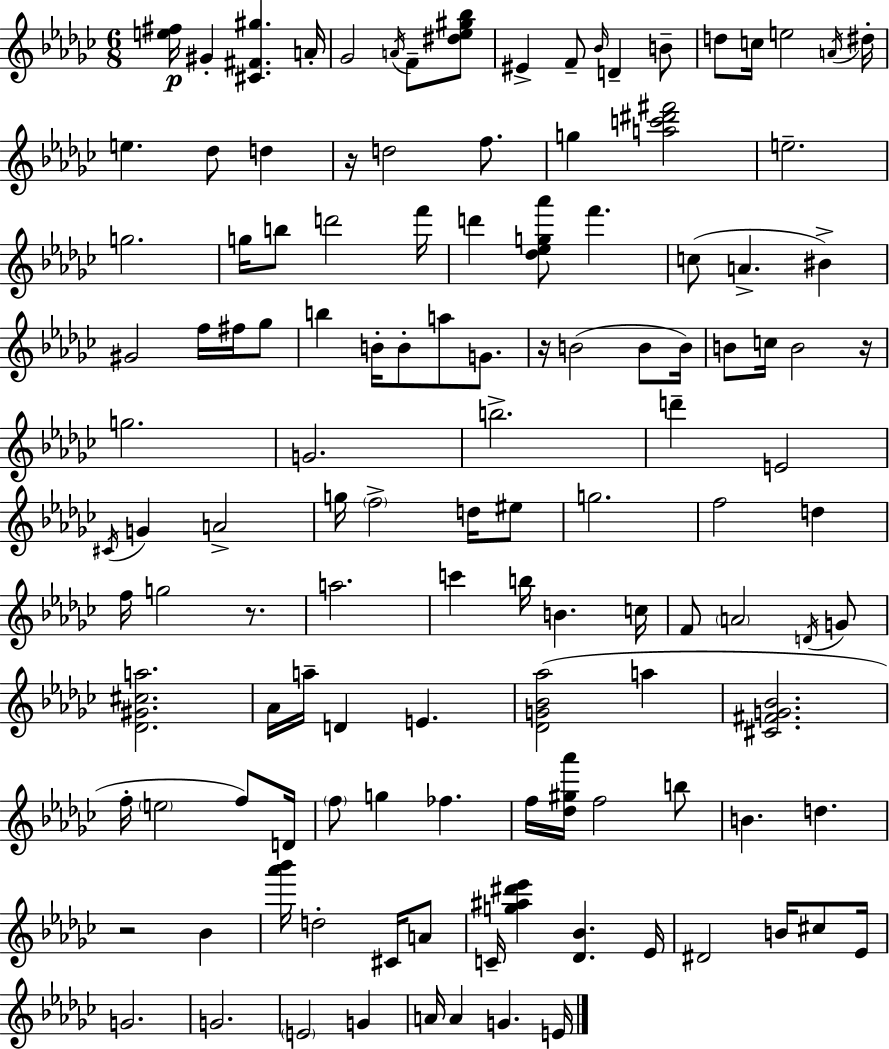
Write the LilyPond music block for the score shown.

{
  \clef treble
  \numericTimeSignature
  \time 6/8
  \key ees \minor
  <e'' fis''>16\p gis'4-. <cis' fis' gis''>4. a'16-. | ges'2 \acciaccatura { a'16 } f'8-- <dis'' ees'' gis'' bes''>8 | eis'4-> f'8-- \grace { bes'16 } d'4-- b'8-- | d''8 c''16 e''2 \acciaccatura { a'16 } dis''16-. | \break e''4. des''8 d''4 | r16 d''2 f''8. | g''4 <a'' c''' dis''' fis'''>2 | e''2.-- | \break g''2. | g''16 b''8 d'''2 f'''16 | d'''4 <des'' ees'' g'' aes'''>8 f'''4. | c''8( a'4.-> bis'4->) | \break gis'2 f''16 fis''16 ges''8 | b''4 b'16-. b'8-. a''8 g'8. | r16 b'2( b'8 b'16) | b'8 c''16 b'2 r16 | \break g''2. | g'2. | b''2.-> | d'''4-- e'2 | \break \acciaccatura { cis'16 } g'4 a'2-> | g''16 \parenthesize f''2-> d''16 eis''8 | g''2. | f''2 d''4 | \break f''16 g''2 r8. | a''2. | c'''4 b''16 b'4. c''16 | f'8 \parenthesize a'2 \acciaccatura { d'16 } g'8 | \break <des' gis' cis'' a''>2. | aes'16 a''16-- d'4 e'4. | <des' g' bes' aes''>2( a''4 | <cis' fis' g' bes'>2. | \break f''16-. \parenthesize e''2 f''8) d'16 | \parenthesize f''8 g''4 fes''4. | f''16 <des'' gis'' aes'''>16 f''2 b''8 | b'4. d''4. | \break r2 bes'4 | <aes''' bes'''>16 d''2-. cis'16 a'8 | c'16-- <g'' ais'' dis''' ees'''>4 <des' bes'>4. ees'16 | dis'2 b'16 cis''8 ees'16 | \break g'2. | g'2. | \parenthesize e'2 g'4 | a'16 a'4 g'4. e'16 | \break \bar "|."
}